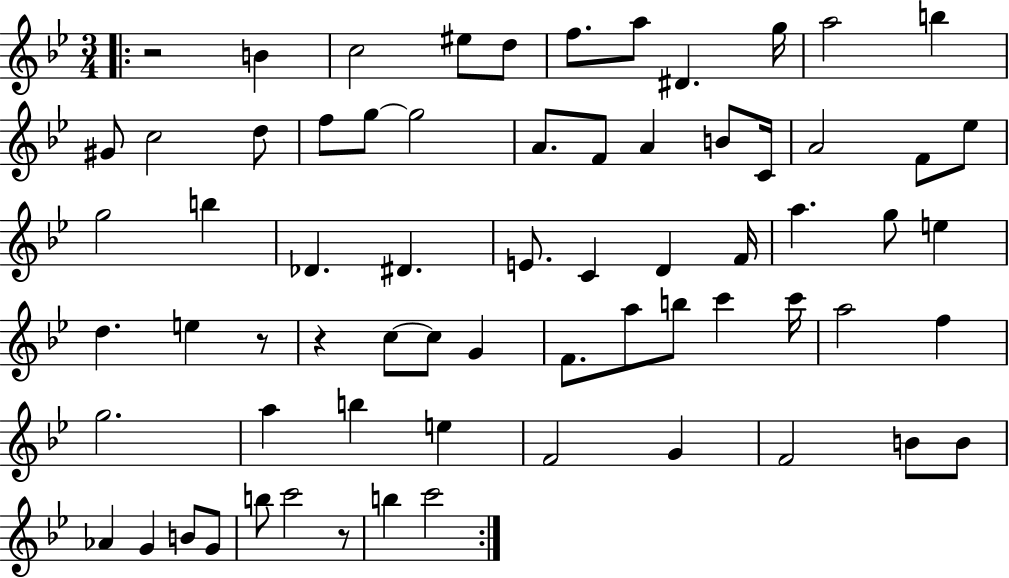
{
  \clef treble
  \numericTimeSignature
  \time 3/4
  \key bes \major
  \repeat volta 2 { \bar ".|:" r2 b'4 | c''2 eis''8 d''8 | f''8. a''8 dis'4. g''16 | a''2 b''4 | \break gis'8 c''2 d''8 | f''8 g''8~ g''2 | a'8. f'8 a'4 b'8 c'16 | a'2 f'8 ees''8 | \break g''2 b''4 | des'4. dis'4. | e'8. c'4 d'4 f'16 | a''4. g''8 e''4 | \break d''4. e''4 r8 | r4 c''8~ c''8 g'4 | f'8. a''8 b''8 c'''4 c'''16 | a''2 f''4 | \break g''2. | a''4 b''4 e''4 | f'2 g'4 | f'2 b'8 b'8 | \break aes'4 g'4 b'8 g'8 | b''8 c'''2 r8 | b''4 c'''2 | }
}